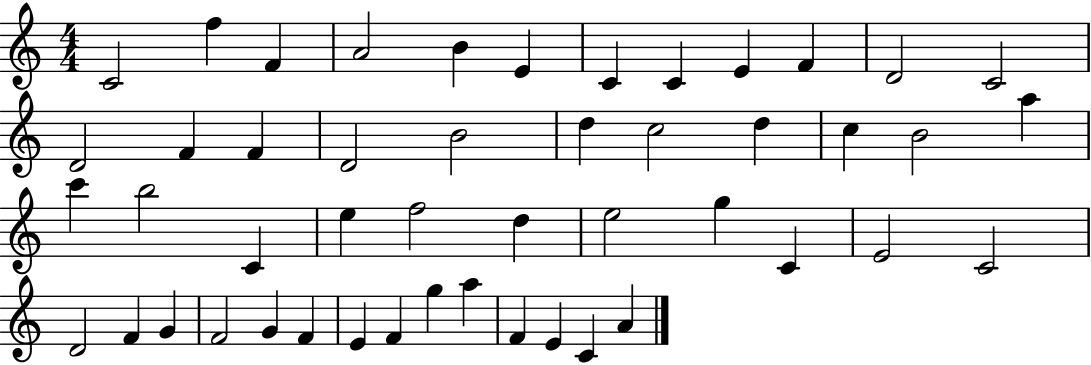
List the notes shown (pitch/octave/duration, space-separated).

C4/h F5/q F4/q A4/h B4/q E4/q C4/q C4/q E4/q F4/q D4/h C4/h D4/h F4/q F4/q D4/h B4/h D5/q C5/h D5/q C5/q B4/h A5/q C6/q B5/h C4/q E5/q F5/h D5/q E5/h G5/q C4/q E4/h C4/h D4/h F4/q G4/q F4/h G4/q F4/q E4/q F4/q G5/q A5/q F4/q E4/q C4/q A4/q